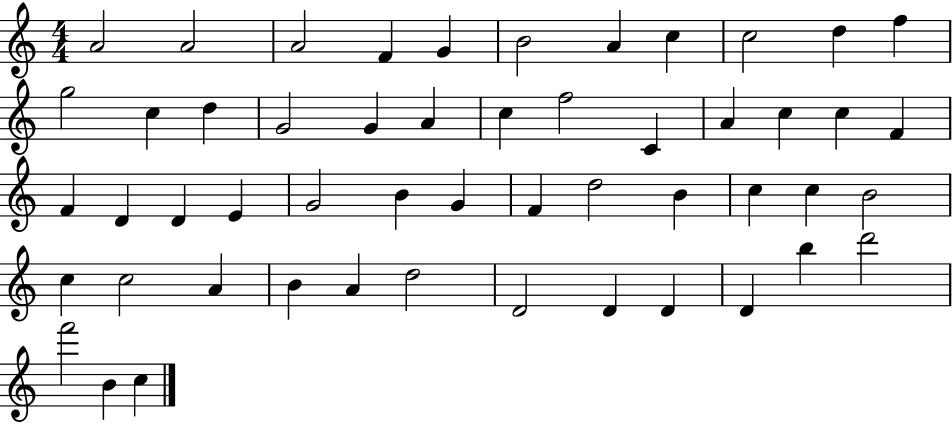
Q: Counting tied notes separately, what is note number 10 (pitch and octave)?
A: D5